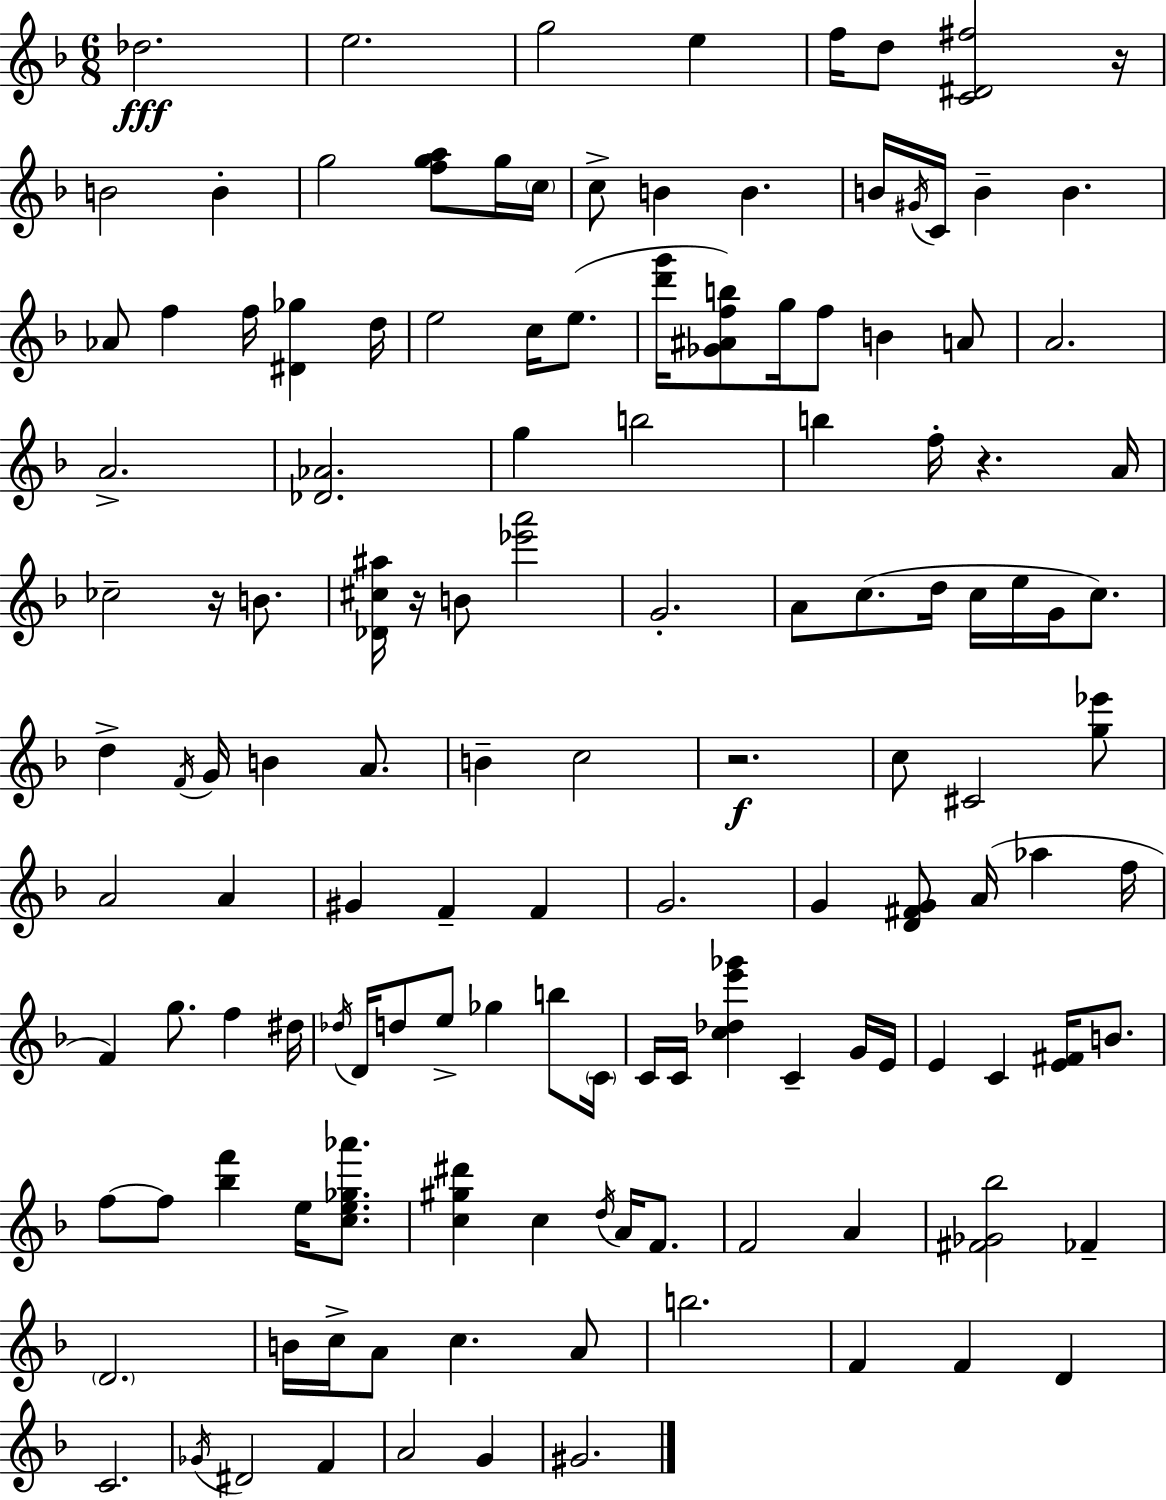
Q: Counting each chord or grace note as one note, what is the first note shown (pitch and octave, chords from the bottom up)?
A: Db5